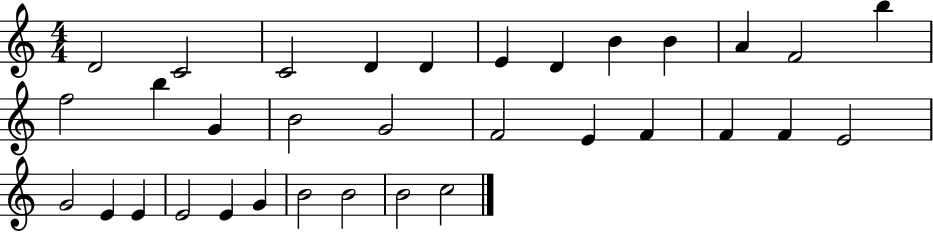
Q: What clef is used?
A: treble